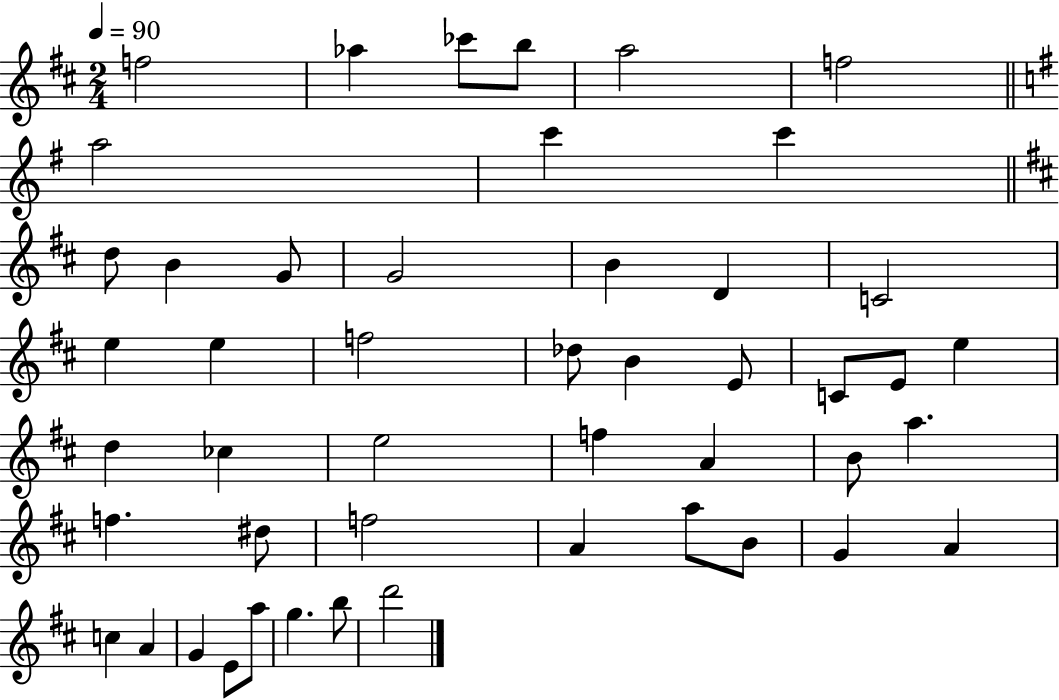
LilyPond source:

{
  \clef treble
  \numericTimeSignature
  \time 2/4
  \key d \major
  \tempo 4 = 90
  f''2 | aes''4 ces'''8 b''8 | a''2 | f''2 | \break \bar "||" \break \key e \minor a''2 | c'''4 c'''4 | \bar "||" \break \key b \minor d''8 b'4 g'8 | g'2 | b'4 d'4 | c'2 | \break e''4 e''4 | f''2 | des''8 b'4 e'8 | c'8 e'8 e''4 | \break d''4 ces''4 | e''2 | f''4 a'4 | b'8 a''4. | \break f''4. dis''8 | f''2 | a'4 a''8 b'8 | g'4 a'4 | \break c''4 a'4 | g'4 e'8 a''8 | g''4. b''8 | d'''2 | \break \bar "|."
}